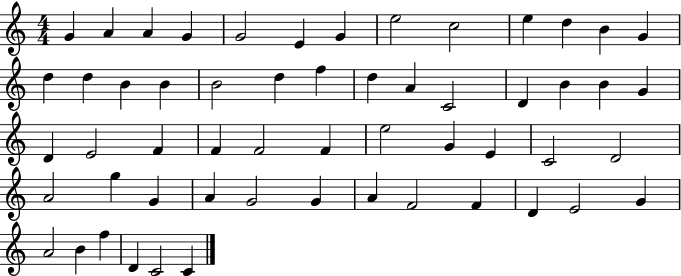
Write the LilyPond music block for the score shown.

{
  \clef treble
  \numericTimeSignature
  \time 4/4
  \key c \major
  g'4 a'4 a'4 g'4 | g'2 e'4 g'4 | e''2 c''2 | e''4 d''4 b'4 g'4 | \break d''4 d''4 b'4 b'4 | b'2 d''4 f''4 | d''4 a'4 c'2 | d'4 b'4 b'4 g'4 | \break d'4 e'2 f'4 | f'4 f'2 f'4 | e''2 g'4 e'4 | c'2 d'2 | \break a'2 g''4 g'4 | a'4 g'2 g'4 | a'4 f'2 f'4 | d'4 e'2 g'4 | \break a'2 b'4 f''4 | d'4 c'2 c'4 | \bar "|."
}